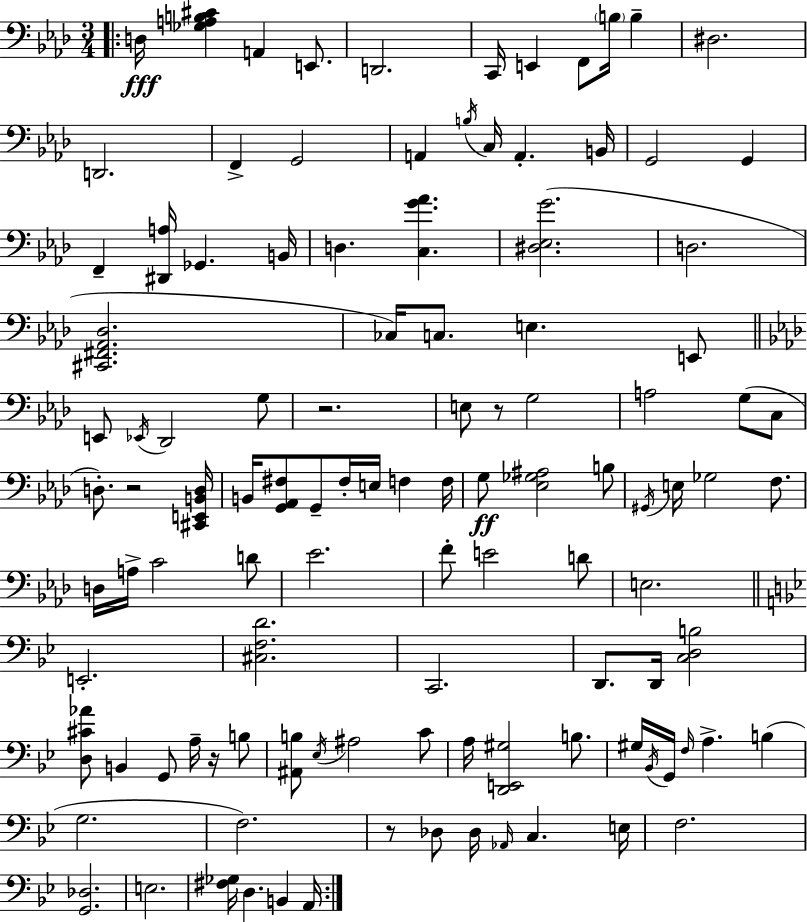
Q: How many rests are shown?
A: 5